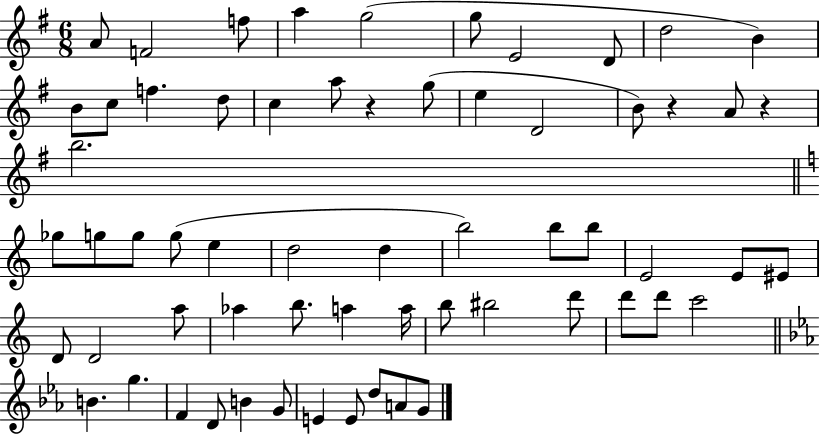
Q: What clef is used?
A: treble